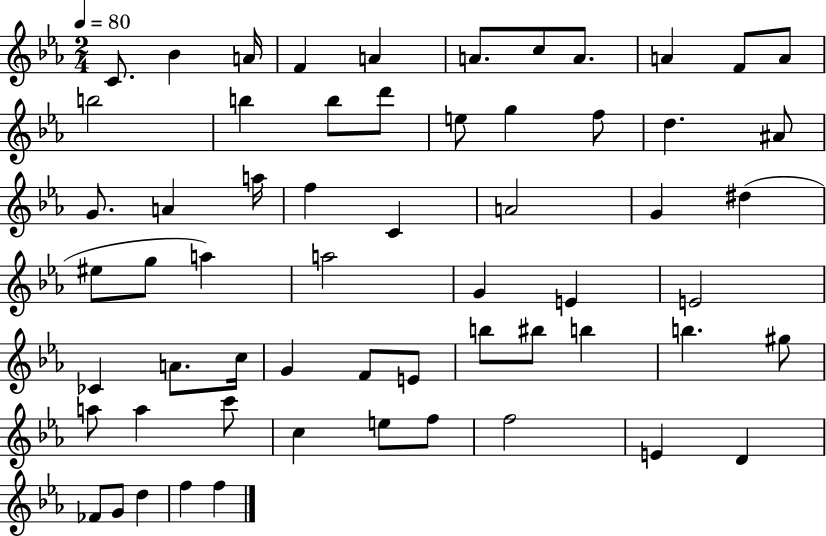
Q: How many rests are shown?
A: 0